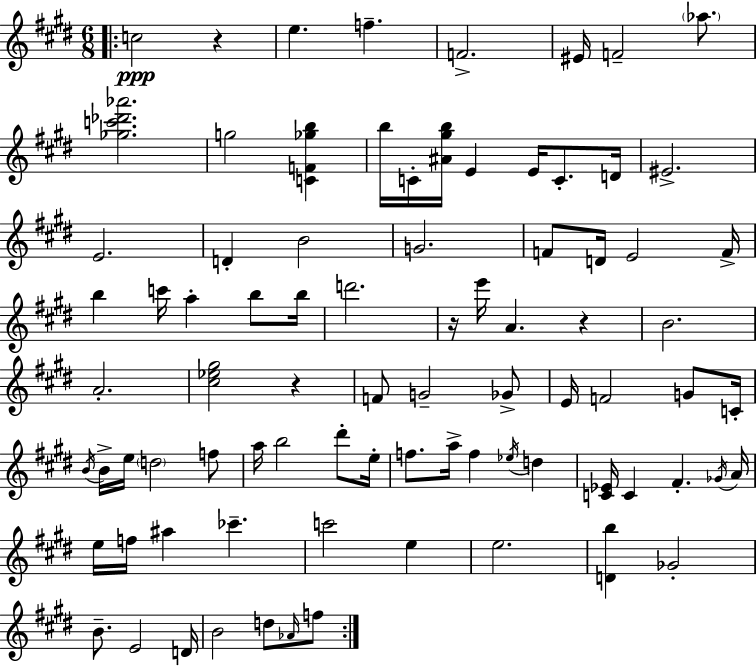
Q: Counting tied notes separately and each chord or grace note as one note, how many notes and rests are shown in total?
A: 83